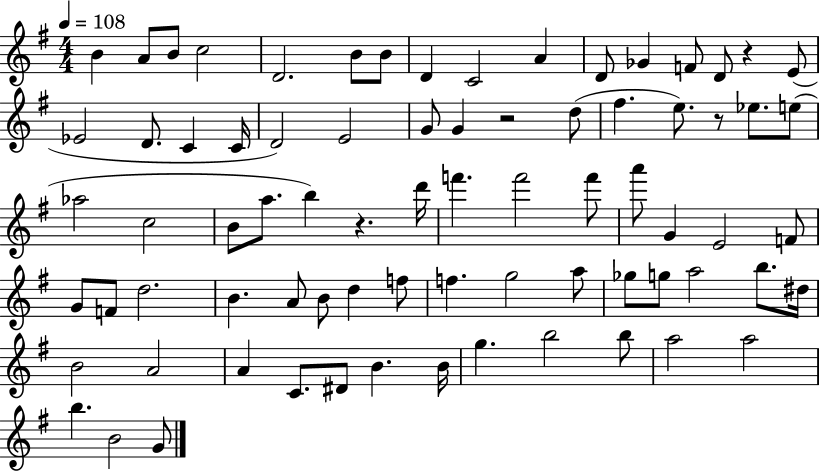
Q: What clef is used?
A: treble